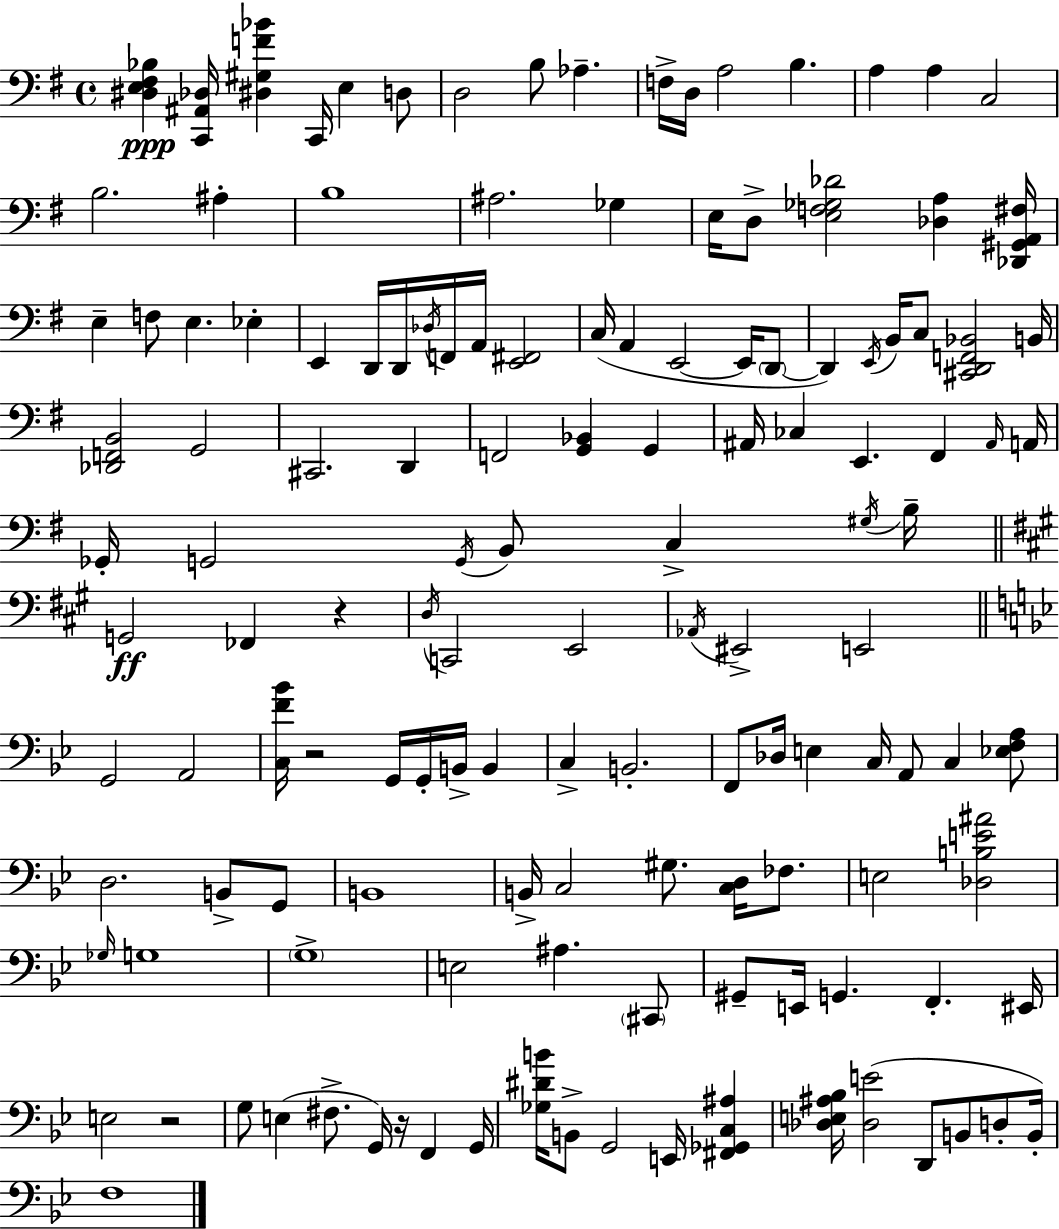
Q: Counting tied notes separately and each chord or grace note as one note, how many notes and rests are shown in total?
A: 137